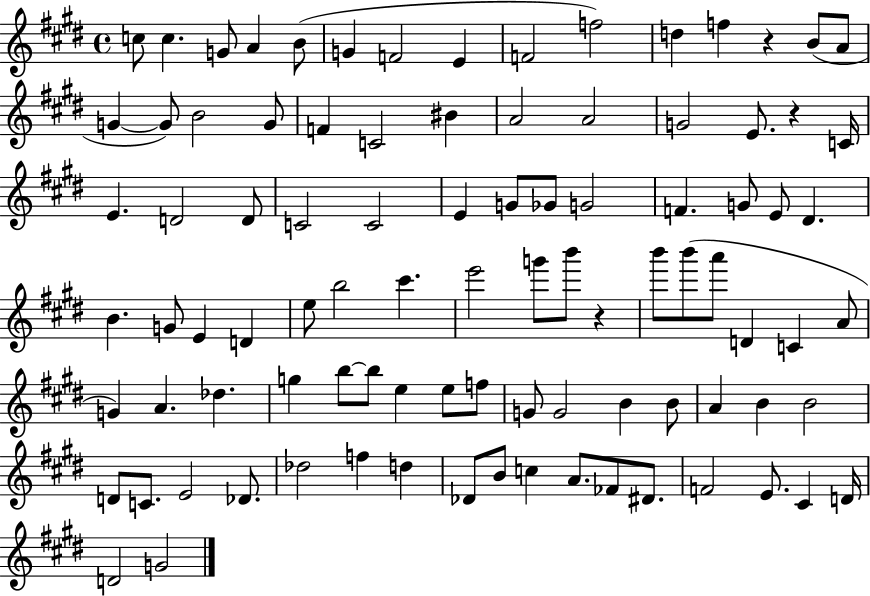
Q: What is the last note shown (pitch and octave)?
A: G4